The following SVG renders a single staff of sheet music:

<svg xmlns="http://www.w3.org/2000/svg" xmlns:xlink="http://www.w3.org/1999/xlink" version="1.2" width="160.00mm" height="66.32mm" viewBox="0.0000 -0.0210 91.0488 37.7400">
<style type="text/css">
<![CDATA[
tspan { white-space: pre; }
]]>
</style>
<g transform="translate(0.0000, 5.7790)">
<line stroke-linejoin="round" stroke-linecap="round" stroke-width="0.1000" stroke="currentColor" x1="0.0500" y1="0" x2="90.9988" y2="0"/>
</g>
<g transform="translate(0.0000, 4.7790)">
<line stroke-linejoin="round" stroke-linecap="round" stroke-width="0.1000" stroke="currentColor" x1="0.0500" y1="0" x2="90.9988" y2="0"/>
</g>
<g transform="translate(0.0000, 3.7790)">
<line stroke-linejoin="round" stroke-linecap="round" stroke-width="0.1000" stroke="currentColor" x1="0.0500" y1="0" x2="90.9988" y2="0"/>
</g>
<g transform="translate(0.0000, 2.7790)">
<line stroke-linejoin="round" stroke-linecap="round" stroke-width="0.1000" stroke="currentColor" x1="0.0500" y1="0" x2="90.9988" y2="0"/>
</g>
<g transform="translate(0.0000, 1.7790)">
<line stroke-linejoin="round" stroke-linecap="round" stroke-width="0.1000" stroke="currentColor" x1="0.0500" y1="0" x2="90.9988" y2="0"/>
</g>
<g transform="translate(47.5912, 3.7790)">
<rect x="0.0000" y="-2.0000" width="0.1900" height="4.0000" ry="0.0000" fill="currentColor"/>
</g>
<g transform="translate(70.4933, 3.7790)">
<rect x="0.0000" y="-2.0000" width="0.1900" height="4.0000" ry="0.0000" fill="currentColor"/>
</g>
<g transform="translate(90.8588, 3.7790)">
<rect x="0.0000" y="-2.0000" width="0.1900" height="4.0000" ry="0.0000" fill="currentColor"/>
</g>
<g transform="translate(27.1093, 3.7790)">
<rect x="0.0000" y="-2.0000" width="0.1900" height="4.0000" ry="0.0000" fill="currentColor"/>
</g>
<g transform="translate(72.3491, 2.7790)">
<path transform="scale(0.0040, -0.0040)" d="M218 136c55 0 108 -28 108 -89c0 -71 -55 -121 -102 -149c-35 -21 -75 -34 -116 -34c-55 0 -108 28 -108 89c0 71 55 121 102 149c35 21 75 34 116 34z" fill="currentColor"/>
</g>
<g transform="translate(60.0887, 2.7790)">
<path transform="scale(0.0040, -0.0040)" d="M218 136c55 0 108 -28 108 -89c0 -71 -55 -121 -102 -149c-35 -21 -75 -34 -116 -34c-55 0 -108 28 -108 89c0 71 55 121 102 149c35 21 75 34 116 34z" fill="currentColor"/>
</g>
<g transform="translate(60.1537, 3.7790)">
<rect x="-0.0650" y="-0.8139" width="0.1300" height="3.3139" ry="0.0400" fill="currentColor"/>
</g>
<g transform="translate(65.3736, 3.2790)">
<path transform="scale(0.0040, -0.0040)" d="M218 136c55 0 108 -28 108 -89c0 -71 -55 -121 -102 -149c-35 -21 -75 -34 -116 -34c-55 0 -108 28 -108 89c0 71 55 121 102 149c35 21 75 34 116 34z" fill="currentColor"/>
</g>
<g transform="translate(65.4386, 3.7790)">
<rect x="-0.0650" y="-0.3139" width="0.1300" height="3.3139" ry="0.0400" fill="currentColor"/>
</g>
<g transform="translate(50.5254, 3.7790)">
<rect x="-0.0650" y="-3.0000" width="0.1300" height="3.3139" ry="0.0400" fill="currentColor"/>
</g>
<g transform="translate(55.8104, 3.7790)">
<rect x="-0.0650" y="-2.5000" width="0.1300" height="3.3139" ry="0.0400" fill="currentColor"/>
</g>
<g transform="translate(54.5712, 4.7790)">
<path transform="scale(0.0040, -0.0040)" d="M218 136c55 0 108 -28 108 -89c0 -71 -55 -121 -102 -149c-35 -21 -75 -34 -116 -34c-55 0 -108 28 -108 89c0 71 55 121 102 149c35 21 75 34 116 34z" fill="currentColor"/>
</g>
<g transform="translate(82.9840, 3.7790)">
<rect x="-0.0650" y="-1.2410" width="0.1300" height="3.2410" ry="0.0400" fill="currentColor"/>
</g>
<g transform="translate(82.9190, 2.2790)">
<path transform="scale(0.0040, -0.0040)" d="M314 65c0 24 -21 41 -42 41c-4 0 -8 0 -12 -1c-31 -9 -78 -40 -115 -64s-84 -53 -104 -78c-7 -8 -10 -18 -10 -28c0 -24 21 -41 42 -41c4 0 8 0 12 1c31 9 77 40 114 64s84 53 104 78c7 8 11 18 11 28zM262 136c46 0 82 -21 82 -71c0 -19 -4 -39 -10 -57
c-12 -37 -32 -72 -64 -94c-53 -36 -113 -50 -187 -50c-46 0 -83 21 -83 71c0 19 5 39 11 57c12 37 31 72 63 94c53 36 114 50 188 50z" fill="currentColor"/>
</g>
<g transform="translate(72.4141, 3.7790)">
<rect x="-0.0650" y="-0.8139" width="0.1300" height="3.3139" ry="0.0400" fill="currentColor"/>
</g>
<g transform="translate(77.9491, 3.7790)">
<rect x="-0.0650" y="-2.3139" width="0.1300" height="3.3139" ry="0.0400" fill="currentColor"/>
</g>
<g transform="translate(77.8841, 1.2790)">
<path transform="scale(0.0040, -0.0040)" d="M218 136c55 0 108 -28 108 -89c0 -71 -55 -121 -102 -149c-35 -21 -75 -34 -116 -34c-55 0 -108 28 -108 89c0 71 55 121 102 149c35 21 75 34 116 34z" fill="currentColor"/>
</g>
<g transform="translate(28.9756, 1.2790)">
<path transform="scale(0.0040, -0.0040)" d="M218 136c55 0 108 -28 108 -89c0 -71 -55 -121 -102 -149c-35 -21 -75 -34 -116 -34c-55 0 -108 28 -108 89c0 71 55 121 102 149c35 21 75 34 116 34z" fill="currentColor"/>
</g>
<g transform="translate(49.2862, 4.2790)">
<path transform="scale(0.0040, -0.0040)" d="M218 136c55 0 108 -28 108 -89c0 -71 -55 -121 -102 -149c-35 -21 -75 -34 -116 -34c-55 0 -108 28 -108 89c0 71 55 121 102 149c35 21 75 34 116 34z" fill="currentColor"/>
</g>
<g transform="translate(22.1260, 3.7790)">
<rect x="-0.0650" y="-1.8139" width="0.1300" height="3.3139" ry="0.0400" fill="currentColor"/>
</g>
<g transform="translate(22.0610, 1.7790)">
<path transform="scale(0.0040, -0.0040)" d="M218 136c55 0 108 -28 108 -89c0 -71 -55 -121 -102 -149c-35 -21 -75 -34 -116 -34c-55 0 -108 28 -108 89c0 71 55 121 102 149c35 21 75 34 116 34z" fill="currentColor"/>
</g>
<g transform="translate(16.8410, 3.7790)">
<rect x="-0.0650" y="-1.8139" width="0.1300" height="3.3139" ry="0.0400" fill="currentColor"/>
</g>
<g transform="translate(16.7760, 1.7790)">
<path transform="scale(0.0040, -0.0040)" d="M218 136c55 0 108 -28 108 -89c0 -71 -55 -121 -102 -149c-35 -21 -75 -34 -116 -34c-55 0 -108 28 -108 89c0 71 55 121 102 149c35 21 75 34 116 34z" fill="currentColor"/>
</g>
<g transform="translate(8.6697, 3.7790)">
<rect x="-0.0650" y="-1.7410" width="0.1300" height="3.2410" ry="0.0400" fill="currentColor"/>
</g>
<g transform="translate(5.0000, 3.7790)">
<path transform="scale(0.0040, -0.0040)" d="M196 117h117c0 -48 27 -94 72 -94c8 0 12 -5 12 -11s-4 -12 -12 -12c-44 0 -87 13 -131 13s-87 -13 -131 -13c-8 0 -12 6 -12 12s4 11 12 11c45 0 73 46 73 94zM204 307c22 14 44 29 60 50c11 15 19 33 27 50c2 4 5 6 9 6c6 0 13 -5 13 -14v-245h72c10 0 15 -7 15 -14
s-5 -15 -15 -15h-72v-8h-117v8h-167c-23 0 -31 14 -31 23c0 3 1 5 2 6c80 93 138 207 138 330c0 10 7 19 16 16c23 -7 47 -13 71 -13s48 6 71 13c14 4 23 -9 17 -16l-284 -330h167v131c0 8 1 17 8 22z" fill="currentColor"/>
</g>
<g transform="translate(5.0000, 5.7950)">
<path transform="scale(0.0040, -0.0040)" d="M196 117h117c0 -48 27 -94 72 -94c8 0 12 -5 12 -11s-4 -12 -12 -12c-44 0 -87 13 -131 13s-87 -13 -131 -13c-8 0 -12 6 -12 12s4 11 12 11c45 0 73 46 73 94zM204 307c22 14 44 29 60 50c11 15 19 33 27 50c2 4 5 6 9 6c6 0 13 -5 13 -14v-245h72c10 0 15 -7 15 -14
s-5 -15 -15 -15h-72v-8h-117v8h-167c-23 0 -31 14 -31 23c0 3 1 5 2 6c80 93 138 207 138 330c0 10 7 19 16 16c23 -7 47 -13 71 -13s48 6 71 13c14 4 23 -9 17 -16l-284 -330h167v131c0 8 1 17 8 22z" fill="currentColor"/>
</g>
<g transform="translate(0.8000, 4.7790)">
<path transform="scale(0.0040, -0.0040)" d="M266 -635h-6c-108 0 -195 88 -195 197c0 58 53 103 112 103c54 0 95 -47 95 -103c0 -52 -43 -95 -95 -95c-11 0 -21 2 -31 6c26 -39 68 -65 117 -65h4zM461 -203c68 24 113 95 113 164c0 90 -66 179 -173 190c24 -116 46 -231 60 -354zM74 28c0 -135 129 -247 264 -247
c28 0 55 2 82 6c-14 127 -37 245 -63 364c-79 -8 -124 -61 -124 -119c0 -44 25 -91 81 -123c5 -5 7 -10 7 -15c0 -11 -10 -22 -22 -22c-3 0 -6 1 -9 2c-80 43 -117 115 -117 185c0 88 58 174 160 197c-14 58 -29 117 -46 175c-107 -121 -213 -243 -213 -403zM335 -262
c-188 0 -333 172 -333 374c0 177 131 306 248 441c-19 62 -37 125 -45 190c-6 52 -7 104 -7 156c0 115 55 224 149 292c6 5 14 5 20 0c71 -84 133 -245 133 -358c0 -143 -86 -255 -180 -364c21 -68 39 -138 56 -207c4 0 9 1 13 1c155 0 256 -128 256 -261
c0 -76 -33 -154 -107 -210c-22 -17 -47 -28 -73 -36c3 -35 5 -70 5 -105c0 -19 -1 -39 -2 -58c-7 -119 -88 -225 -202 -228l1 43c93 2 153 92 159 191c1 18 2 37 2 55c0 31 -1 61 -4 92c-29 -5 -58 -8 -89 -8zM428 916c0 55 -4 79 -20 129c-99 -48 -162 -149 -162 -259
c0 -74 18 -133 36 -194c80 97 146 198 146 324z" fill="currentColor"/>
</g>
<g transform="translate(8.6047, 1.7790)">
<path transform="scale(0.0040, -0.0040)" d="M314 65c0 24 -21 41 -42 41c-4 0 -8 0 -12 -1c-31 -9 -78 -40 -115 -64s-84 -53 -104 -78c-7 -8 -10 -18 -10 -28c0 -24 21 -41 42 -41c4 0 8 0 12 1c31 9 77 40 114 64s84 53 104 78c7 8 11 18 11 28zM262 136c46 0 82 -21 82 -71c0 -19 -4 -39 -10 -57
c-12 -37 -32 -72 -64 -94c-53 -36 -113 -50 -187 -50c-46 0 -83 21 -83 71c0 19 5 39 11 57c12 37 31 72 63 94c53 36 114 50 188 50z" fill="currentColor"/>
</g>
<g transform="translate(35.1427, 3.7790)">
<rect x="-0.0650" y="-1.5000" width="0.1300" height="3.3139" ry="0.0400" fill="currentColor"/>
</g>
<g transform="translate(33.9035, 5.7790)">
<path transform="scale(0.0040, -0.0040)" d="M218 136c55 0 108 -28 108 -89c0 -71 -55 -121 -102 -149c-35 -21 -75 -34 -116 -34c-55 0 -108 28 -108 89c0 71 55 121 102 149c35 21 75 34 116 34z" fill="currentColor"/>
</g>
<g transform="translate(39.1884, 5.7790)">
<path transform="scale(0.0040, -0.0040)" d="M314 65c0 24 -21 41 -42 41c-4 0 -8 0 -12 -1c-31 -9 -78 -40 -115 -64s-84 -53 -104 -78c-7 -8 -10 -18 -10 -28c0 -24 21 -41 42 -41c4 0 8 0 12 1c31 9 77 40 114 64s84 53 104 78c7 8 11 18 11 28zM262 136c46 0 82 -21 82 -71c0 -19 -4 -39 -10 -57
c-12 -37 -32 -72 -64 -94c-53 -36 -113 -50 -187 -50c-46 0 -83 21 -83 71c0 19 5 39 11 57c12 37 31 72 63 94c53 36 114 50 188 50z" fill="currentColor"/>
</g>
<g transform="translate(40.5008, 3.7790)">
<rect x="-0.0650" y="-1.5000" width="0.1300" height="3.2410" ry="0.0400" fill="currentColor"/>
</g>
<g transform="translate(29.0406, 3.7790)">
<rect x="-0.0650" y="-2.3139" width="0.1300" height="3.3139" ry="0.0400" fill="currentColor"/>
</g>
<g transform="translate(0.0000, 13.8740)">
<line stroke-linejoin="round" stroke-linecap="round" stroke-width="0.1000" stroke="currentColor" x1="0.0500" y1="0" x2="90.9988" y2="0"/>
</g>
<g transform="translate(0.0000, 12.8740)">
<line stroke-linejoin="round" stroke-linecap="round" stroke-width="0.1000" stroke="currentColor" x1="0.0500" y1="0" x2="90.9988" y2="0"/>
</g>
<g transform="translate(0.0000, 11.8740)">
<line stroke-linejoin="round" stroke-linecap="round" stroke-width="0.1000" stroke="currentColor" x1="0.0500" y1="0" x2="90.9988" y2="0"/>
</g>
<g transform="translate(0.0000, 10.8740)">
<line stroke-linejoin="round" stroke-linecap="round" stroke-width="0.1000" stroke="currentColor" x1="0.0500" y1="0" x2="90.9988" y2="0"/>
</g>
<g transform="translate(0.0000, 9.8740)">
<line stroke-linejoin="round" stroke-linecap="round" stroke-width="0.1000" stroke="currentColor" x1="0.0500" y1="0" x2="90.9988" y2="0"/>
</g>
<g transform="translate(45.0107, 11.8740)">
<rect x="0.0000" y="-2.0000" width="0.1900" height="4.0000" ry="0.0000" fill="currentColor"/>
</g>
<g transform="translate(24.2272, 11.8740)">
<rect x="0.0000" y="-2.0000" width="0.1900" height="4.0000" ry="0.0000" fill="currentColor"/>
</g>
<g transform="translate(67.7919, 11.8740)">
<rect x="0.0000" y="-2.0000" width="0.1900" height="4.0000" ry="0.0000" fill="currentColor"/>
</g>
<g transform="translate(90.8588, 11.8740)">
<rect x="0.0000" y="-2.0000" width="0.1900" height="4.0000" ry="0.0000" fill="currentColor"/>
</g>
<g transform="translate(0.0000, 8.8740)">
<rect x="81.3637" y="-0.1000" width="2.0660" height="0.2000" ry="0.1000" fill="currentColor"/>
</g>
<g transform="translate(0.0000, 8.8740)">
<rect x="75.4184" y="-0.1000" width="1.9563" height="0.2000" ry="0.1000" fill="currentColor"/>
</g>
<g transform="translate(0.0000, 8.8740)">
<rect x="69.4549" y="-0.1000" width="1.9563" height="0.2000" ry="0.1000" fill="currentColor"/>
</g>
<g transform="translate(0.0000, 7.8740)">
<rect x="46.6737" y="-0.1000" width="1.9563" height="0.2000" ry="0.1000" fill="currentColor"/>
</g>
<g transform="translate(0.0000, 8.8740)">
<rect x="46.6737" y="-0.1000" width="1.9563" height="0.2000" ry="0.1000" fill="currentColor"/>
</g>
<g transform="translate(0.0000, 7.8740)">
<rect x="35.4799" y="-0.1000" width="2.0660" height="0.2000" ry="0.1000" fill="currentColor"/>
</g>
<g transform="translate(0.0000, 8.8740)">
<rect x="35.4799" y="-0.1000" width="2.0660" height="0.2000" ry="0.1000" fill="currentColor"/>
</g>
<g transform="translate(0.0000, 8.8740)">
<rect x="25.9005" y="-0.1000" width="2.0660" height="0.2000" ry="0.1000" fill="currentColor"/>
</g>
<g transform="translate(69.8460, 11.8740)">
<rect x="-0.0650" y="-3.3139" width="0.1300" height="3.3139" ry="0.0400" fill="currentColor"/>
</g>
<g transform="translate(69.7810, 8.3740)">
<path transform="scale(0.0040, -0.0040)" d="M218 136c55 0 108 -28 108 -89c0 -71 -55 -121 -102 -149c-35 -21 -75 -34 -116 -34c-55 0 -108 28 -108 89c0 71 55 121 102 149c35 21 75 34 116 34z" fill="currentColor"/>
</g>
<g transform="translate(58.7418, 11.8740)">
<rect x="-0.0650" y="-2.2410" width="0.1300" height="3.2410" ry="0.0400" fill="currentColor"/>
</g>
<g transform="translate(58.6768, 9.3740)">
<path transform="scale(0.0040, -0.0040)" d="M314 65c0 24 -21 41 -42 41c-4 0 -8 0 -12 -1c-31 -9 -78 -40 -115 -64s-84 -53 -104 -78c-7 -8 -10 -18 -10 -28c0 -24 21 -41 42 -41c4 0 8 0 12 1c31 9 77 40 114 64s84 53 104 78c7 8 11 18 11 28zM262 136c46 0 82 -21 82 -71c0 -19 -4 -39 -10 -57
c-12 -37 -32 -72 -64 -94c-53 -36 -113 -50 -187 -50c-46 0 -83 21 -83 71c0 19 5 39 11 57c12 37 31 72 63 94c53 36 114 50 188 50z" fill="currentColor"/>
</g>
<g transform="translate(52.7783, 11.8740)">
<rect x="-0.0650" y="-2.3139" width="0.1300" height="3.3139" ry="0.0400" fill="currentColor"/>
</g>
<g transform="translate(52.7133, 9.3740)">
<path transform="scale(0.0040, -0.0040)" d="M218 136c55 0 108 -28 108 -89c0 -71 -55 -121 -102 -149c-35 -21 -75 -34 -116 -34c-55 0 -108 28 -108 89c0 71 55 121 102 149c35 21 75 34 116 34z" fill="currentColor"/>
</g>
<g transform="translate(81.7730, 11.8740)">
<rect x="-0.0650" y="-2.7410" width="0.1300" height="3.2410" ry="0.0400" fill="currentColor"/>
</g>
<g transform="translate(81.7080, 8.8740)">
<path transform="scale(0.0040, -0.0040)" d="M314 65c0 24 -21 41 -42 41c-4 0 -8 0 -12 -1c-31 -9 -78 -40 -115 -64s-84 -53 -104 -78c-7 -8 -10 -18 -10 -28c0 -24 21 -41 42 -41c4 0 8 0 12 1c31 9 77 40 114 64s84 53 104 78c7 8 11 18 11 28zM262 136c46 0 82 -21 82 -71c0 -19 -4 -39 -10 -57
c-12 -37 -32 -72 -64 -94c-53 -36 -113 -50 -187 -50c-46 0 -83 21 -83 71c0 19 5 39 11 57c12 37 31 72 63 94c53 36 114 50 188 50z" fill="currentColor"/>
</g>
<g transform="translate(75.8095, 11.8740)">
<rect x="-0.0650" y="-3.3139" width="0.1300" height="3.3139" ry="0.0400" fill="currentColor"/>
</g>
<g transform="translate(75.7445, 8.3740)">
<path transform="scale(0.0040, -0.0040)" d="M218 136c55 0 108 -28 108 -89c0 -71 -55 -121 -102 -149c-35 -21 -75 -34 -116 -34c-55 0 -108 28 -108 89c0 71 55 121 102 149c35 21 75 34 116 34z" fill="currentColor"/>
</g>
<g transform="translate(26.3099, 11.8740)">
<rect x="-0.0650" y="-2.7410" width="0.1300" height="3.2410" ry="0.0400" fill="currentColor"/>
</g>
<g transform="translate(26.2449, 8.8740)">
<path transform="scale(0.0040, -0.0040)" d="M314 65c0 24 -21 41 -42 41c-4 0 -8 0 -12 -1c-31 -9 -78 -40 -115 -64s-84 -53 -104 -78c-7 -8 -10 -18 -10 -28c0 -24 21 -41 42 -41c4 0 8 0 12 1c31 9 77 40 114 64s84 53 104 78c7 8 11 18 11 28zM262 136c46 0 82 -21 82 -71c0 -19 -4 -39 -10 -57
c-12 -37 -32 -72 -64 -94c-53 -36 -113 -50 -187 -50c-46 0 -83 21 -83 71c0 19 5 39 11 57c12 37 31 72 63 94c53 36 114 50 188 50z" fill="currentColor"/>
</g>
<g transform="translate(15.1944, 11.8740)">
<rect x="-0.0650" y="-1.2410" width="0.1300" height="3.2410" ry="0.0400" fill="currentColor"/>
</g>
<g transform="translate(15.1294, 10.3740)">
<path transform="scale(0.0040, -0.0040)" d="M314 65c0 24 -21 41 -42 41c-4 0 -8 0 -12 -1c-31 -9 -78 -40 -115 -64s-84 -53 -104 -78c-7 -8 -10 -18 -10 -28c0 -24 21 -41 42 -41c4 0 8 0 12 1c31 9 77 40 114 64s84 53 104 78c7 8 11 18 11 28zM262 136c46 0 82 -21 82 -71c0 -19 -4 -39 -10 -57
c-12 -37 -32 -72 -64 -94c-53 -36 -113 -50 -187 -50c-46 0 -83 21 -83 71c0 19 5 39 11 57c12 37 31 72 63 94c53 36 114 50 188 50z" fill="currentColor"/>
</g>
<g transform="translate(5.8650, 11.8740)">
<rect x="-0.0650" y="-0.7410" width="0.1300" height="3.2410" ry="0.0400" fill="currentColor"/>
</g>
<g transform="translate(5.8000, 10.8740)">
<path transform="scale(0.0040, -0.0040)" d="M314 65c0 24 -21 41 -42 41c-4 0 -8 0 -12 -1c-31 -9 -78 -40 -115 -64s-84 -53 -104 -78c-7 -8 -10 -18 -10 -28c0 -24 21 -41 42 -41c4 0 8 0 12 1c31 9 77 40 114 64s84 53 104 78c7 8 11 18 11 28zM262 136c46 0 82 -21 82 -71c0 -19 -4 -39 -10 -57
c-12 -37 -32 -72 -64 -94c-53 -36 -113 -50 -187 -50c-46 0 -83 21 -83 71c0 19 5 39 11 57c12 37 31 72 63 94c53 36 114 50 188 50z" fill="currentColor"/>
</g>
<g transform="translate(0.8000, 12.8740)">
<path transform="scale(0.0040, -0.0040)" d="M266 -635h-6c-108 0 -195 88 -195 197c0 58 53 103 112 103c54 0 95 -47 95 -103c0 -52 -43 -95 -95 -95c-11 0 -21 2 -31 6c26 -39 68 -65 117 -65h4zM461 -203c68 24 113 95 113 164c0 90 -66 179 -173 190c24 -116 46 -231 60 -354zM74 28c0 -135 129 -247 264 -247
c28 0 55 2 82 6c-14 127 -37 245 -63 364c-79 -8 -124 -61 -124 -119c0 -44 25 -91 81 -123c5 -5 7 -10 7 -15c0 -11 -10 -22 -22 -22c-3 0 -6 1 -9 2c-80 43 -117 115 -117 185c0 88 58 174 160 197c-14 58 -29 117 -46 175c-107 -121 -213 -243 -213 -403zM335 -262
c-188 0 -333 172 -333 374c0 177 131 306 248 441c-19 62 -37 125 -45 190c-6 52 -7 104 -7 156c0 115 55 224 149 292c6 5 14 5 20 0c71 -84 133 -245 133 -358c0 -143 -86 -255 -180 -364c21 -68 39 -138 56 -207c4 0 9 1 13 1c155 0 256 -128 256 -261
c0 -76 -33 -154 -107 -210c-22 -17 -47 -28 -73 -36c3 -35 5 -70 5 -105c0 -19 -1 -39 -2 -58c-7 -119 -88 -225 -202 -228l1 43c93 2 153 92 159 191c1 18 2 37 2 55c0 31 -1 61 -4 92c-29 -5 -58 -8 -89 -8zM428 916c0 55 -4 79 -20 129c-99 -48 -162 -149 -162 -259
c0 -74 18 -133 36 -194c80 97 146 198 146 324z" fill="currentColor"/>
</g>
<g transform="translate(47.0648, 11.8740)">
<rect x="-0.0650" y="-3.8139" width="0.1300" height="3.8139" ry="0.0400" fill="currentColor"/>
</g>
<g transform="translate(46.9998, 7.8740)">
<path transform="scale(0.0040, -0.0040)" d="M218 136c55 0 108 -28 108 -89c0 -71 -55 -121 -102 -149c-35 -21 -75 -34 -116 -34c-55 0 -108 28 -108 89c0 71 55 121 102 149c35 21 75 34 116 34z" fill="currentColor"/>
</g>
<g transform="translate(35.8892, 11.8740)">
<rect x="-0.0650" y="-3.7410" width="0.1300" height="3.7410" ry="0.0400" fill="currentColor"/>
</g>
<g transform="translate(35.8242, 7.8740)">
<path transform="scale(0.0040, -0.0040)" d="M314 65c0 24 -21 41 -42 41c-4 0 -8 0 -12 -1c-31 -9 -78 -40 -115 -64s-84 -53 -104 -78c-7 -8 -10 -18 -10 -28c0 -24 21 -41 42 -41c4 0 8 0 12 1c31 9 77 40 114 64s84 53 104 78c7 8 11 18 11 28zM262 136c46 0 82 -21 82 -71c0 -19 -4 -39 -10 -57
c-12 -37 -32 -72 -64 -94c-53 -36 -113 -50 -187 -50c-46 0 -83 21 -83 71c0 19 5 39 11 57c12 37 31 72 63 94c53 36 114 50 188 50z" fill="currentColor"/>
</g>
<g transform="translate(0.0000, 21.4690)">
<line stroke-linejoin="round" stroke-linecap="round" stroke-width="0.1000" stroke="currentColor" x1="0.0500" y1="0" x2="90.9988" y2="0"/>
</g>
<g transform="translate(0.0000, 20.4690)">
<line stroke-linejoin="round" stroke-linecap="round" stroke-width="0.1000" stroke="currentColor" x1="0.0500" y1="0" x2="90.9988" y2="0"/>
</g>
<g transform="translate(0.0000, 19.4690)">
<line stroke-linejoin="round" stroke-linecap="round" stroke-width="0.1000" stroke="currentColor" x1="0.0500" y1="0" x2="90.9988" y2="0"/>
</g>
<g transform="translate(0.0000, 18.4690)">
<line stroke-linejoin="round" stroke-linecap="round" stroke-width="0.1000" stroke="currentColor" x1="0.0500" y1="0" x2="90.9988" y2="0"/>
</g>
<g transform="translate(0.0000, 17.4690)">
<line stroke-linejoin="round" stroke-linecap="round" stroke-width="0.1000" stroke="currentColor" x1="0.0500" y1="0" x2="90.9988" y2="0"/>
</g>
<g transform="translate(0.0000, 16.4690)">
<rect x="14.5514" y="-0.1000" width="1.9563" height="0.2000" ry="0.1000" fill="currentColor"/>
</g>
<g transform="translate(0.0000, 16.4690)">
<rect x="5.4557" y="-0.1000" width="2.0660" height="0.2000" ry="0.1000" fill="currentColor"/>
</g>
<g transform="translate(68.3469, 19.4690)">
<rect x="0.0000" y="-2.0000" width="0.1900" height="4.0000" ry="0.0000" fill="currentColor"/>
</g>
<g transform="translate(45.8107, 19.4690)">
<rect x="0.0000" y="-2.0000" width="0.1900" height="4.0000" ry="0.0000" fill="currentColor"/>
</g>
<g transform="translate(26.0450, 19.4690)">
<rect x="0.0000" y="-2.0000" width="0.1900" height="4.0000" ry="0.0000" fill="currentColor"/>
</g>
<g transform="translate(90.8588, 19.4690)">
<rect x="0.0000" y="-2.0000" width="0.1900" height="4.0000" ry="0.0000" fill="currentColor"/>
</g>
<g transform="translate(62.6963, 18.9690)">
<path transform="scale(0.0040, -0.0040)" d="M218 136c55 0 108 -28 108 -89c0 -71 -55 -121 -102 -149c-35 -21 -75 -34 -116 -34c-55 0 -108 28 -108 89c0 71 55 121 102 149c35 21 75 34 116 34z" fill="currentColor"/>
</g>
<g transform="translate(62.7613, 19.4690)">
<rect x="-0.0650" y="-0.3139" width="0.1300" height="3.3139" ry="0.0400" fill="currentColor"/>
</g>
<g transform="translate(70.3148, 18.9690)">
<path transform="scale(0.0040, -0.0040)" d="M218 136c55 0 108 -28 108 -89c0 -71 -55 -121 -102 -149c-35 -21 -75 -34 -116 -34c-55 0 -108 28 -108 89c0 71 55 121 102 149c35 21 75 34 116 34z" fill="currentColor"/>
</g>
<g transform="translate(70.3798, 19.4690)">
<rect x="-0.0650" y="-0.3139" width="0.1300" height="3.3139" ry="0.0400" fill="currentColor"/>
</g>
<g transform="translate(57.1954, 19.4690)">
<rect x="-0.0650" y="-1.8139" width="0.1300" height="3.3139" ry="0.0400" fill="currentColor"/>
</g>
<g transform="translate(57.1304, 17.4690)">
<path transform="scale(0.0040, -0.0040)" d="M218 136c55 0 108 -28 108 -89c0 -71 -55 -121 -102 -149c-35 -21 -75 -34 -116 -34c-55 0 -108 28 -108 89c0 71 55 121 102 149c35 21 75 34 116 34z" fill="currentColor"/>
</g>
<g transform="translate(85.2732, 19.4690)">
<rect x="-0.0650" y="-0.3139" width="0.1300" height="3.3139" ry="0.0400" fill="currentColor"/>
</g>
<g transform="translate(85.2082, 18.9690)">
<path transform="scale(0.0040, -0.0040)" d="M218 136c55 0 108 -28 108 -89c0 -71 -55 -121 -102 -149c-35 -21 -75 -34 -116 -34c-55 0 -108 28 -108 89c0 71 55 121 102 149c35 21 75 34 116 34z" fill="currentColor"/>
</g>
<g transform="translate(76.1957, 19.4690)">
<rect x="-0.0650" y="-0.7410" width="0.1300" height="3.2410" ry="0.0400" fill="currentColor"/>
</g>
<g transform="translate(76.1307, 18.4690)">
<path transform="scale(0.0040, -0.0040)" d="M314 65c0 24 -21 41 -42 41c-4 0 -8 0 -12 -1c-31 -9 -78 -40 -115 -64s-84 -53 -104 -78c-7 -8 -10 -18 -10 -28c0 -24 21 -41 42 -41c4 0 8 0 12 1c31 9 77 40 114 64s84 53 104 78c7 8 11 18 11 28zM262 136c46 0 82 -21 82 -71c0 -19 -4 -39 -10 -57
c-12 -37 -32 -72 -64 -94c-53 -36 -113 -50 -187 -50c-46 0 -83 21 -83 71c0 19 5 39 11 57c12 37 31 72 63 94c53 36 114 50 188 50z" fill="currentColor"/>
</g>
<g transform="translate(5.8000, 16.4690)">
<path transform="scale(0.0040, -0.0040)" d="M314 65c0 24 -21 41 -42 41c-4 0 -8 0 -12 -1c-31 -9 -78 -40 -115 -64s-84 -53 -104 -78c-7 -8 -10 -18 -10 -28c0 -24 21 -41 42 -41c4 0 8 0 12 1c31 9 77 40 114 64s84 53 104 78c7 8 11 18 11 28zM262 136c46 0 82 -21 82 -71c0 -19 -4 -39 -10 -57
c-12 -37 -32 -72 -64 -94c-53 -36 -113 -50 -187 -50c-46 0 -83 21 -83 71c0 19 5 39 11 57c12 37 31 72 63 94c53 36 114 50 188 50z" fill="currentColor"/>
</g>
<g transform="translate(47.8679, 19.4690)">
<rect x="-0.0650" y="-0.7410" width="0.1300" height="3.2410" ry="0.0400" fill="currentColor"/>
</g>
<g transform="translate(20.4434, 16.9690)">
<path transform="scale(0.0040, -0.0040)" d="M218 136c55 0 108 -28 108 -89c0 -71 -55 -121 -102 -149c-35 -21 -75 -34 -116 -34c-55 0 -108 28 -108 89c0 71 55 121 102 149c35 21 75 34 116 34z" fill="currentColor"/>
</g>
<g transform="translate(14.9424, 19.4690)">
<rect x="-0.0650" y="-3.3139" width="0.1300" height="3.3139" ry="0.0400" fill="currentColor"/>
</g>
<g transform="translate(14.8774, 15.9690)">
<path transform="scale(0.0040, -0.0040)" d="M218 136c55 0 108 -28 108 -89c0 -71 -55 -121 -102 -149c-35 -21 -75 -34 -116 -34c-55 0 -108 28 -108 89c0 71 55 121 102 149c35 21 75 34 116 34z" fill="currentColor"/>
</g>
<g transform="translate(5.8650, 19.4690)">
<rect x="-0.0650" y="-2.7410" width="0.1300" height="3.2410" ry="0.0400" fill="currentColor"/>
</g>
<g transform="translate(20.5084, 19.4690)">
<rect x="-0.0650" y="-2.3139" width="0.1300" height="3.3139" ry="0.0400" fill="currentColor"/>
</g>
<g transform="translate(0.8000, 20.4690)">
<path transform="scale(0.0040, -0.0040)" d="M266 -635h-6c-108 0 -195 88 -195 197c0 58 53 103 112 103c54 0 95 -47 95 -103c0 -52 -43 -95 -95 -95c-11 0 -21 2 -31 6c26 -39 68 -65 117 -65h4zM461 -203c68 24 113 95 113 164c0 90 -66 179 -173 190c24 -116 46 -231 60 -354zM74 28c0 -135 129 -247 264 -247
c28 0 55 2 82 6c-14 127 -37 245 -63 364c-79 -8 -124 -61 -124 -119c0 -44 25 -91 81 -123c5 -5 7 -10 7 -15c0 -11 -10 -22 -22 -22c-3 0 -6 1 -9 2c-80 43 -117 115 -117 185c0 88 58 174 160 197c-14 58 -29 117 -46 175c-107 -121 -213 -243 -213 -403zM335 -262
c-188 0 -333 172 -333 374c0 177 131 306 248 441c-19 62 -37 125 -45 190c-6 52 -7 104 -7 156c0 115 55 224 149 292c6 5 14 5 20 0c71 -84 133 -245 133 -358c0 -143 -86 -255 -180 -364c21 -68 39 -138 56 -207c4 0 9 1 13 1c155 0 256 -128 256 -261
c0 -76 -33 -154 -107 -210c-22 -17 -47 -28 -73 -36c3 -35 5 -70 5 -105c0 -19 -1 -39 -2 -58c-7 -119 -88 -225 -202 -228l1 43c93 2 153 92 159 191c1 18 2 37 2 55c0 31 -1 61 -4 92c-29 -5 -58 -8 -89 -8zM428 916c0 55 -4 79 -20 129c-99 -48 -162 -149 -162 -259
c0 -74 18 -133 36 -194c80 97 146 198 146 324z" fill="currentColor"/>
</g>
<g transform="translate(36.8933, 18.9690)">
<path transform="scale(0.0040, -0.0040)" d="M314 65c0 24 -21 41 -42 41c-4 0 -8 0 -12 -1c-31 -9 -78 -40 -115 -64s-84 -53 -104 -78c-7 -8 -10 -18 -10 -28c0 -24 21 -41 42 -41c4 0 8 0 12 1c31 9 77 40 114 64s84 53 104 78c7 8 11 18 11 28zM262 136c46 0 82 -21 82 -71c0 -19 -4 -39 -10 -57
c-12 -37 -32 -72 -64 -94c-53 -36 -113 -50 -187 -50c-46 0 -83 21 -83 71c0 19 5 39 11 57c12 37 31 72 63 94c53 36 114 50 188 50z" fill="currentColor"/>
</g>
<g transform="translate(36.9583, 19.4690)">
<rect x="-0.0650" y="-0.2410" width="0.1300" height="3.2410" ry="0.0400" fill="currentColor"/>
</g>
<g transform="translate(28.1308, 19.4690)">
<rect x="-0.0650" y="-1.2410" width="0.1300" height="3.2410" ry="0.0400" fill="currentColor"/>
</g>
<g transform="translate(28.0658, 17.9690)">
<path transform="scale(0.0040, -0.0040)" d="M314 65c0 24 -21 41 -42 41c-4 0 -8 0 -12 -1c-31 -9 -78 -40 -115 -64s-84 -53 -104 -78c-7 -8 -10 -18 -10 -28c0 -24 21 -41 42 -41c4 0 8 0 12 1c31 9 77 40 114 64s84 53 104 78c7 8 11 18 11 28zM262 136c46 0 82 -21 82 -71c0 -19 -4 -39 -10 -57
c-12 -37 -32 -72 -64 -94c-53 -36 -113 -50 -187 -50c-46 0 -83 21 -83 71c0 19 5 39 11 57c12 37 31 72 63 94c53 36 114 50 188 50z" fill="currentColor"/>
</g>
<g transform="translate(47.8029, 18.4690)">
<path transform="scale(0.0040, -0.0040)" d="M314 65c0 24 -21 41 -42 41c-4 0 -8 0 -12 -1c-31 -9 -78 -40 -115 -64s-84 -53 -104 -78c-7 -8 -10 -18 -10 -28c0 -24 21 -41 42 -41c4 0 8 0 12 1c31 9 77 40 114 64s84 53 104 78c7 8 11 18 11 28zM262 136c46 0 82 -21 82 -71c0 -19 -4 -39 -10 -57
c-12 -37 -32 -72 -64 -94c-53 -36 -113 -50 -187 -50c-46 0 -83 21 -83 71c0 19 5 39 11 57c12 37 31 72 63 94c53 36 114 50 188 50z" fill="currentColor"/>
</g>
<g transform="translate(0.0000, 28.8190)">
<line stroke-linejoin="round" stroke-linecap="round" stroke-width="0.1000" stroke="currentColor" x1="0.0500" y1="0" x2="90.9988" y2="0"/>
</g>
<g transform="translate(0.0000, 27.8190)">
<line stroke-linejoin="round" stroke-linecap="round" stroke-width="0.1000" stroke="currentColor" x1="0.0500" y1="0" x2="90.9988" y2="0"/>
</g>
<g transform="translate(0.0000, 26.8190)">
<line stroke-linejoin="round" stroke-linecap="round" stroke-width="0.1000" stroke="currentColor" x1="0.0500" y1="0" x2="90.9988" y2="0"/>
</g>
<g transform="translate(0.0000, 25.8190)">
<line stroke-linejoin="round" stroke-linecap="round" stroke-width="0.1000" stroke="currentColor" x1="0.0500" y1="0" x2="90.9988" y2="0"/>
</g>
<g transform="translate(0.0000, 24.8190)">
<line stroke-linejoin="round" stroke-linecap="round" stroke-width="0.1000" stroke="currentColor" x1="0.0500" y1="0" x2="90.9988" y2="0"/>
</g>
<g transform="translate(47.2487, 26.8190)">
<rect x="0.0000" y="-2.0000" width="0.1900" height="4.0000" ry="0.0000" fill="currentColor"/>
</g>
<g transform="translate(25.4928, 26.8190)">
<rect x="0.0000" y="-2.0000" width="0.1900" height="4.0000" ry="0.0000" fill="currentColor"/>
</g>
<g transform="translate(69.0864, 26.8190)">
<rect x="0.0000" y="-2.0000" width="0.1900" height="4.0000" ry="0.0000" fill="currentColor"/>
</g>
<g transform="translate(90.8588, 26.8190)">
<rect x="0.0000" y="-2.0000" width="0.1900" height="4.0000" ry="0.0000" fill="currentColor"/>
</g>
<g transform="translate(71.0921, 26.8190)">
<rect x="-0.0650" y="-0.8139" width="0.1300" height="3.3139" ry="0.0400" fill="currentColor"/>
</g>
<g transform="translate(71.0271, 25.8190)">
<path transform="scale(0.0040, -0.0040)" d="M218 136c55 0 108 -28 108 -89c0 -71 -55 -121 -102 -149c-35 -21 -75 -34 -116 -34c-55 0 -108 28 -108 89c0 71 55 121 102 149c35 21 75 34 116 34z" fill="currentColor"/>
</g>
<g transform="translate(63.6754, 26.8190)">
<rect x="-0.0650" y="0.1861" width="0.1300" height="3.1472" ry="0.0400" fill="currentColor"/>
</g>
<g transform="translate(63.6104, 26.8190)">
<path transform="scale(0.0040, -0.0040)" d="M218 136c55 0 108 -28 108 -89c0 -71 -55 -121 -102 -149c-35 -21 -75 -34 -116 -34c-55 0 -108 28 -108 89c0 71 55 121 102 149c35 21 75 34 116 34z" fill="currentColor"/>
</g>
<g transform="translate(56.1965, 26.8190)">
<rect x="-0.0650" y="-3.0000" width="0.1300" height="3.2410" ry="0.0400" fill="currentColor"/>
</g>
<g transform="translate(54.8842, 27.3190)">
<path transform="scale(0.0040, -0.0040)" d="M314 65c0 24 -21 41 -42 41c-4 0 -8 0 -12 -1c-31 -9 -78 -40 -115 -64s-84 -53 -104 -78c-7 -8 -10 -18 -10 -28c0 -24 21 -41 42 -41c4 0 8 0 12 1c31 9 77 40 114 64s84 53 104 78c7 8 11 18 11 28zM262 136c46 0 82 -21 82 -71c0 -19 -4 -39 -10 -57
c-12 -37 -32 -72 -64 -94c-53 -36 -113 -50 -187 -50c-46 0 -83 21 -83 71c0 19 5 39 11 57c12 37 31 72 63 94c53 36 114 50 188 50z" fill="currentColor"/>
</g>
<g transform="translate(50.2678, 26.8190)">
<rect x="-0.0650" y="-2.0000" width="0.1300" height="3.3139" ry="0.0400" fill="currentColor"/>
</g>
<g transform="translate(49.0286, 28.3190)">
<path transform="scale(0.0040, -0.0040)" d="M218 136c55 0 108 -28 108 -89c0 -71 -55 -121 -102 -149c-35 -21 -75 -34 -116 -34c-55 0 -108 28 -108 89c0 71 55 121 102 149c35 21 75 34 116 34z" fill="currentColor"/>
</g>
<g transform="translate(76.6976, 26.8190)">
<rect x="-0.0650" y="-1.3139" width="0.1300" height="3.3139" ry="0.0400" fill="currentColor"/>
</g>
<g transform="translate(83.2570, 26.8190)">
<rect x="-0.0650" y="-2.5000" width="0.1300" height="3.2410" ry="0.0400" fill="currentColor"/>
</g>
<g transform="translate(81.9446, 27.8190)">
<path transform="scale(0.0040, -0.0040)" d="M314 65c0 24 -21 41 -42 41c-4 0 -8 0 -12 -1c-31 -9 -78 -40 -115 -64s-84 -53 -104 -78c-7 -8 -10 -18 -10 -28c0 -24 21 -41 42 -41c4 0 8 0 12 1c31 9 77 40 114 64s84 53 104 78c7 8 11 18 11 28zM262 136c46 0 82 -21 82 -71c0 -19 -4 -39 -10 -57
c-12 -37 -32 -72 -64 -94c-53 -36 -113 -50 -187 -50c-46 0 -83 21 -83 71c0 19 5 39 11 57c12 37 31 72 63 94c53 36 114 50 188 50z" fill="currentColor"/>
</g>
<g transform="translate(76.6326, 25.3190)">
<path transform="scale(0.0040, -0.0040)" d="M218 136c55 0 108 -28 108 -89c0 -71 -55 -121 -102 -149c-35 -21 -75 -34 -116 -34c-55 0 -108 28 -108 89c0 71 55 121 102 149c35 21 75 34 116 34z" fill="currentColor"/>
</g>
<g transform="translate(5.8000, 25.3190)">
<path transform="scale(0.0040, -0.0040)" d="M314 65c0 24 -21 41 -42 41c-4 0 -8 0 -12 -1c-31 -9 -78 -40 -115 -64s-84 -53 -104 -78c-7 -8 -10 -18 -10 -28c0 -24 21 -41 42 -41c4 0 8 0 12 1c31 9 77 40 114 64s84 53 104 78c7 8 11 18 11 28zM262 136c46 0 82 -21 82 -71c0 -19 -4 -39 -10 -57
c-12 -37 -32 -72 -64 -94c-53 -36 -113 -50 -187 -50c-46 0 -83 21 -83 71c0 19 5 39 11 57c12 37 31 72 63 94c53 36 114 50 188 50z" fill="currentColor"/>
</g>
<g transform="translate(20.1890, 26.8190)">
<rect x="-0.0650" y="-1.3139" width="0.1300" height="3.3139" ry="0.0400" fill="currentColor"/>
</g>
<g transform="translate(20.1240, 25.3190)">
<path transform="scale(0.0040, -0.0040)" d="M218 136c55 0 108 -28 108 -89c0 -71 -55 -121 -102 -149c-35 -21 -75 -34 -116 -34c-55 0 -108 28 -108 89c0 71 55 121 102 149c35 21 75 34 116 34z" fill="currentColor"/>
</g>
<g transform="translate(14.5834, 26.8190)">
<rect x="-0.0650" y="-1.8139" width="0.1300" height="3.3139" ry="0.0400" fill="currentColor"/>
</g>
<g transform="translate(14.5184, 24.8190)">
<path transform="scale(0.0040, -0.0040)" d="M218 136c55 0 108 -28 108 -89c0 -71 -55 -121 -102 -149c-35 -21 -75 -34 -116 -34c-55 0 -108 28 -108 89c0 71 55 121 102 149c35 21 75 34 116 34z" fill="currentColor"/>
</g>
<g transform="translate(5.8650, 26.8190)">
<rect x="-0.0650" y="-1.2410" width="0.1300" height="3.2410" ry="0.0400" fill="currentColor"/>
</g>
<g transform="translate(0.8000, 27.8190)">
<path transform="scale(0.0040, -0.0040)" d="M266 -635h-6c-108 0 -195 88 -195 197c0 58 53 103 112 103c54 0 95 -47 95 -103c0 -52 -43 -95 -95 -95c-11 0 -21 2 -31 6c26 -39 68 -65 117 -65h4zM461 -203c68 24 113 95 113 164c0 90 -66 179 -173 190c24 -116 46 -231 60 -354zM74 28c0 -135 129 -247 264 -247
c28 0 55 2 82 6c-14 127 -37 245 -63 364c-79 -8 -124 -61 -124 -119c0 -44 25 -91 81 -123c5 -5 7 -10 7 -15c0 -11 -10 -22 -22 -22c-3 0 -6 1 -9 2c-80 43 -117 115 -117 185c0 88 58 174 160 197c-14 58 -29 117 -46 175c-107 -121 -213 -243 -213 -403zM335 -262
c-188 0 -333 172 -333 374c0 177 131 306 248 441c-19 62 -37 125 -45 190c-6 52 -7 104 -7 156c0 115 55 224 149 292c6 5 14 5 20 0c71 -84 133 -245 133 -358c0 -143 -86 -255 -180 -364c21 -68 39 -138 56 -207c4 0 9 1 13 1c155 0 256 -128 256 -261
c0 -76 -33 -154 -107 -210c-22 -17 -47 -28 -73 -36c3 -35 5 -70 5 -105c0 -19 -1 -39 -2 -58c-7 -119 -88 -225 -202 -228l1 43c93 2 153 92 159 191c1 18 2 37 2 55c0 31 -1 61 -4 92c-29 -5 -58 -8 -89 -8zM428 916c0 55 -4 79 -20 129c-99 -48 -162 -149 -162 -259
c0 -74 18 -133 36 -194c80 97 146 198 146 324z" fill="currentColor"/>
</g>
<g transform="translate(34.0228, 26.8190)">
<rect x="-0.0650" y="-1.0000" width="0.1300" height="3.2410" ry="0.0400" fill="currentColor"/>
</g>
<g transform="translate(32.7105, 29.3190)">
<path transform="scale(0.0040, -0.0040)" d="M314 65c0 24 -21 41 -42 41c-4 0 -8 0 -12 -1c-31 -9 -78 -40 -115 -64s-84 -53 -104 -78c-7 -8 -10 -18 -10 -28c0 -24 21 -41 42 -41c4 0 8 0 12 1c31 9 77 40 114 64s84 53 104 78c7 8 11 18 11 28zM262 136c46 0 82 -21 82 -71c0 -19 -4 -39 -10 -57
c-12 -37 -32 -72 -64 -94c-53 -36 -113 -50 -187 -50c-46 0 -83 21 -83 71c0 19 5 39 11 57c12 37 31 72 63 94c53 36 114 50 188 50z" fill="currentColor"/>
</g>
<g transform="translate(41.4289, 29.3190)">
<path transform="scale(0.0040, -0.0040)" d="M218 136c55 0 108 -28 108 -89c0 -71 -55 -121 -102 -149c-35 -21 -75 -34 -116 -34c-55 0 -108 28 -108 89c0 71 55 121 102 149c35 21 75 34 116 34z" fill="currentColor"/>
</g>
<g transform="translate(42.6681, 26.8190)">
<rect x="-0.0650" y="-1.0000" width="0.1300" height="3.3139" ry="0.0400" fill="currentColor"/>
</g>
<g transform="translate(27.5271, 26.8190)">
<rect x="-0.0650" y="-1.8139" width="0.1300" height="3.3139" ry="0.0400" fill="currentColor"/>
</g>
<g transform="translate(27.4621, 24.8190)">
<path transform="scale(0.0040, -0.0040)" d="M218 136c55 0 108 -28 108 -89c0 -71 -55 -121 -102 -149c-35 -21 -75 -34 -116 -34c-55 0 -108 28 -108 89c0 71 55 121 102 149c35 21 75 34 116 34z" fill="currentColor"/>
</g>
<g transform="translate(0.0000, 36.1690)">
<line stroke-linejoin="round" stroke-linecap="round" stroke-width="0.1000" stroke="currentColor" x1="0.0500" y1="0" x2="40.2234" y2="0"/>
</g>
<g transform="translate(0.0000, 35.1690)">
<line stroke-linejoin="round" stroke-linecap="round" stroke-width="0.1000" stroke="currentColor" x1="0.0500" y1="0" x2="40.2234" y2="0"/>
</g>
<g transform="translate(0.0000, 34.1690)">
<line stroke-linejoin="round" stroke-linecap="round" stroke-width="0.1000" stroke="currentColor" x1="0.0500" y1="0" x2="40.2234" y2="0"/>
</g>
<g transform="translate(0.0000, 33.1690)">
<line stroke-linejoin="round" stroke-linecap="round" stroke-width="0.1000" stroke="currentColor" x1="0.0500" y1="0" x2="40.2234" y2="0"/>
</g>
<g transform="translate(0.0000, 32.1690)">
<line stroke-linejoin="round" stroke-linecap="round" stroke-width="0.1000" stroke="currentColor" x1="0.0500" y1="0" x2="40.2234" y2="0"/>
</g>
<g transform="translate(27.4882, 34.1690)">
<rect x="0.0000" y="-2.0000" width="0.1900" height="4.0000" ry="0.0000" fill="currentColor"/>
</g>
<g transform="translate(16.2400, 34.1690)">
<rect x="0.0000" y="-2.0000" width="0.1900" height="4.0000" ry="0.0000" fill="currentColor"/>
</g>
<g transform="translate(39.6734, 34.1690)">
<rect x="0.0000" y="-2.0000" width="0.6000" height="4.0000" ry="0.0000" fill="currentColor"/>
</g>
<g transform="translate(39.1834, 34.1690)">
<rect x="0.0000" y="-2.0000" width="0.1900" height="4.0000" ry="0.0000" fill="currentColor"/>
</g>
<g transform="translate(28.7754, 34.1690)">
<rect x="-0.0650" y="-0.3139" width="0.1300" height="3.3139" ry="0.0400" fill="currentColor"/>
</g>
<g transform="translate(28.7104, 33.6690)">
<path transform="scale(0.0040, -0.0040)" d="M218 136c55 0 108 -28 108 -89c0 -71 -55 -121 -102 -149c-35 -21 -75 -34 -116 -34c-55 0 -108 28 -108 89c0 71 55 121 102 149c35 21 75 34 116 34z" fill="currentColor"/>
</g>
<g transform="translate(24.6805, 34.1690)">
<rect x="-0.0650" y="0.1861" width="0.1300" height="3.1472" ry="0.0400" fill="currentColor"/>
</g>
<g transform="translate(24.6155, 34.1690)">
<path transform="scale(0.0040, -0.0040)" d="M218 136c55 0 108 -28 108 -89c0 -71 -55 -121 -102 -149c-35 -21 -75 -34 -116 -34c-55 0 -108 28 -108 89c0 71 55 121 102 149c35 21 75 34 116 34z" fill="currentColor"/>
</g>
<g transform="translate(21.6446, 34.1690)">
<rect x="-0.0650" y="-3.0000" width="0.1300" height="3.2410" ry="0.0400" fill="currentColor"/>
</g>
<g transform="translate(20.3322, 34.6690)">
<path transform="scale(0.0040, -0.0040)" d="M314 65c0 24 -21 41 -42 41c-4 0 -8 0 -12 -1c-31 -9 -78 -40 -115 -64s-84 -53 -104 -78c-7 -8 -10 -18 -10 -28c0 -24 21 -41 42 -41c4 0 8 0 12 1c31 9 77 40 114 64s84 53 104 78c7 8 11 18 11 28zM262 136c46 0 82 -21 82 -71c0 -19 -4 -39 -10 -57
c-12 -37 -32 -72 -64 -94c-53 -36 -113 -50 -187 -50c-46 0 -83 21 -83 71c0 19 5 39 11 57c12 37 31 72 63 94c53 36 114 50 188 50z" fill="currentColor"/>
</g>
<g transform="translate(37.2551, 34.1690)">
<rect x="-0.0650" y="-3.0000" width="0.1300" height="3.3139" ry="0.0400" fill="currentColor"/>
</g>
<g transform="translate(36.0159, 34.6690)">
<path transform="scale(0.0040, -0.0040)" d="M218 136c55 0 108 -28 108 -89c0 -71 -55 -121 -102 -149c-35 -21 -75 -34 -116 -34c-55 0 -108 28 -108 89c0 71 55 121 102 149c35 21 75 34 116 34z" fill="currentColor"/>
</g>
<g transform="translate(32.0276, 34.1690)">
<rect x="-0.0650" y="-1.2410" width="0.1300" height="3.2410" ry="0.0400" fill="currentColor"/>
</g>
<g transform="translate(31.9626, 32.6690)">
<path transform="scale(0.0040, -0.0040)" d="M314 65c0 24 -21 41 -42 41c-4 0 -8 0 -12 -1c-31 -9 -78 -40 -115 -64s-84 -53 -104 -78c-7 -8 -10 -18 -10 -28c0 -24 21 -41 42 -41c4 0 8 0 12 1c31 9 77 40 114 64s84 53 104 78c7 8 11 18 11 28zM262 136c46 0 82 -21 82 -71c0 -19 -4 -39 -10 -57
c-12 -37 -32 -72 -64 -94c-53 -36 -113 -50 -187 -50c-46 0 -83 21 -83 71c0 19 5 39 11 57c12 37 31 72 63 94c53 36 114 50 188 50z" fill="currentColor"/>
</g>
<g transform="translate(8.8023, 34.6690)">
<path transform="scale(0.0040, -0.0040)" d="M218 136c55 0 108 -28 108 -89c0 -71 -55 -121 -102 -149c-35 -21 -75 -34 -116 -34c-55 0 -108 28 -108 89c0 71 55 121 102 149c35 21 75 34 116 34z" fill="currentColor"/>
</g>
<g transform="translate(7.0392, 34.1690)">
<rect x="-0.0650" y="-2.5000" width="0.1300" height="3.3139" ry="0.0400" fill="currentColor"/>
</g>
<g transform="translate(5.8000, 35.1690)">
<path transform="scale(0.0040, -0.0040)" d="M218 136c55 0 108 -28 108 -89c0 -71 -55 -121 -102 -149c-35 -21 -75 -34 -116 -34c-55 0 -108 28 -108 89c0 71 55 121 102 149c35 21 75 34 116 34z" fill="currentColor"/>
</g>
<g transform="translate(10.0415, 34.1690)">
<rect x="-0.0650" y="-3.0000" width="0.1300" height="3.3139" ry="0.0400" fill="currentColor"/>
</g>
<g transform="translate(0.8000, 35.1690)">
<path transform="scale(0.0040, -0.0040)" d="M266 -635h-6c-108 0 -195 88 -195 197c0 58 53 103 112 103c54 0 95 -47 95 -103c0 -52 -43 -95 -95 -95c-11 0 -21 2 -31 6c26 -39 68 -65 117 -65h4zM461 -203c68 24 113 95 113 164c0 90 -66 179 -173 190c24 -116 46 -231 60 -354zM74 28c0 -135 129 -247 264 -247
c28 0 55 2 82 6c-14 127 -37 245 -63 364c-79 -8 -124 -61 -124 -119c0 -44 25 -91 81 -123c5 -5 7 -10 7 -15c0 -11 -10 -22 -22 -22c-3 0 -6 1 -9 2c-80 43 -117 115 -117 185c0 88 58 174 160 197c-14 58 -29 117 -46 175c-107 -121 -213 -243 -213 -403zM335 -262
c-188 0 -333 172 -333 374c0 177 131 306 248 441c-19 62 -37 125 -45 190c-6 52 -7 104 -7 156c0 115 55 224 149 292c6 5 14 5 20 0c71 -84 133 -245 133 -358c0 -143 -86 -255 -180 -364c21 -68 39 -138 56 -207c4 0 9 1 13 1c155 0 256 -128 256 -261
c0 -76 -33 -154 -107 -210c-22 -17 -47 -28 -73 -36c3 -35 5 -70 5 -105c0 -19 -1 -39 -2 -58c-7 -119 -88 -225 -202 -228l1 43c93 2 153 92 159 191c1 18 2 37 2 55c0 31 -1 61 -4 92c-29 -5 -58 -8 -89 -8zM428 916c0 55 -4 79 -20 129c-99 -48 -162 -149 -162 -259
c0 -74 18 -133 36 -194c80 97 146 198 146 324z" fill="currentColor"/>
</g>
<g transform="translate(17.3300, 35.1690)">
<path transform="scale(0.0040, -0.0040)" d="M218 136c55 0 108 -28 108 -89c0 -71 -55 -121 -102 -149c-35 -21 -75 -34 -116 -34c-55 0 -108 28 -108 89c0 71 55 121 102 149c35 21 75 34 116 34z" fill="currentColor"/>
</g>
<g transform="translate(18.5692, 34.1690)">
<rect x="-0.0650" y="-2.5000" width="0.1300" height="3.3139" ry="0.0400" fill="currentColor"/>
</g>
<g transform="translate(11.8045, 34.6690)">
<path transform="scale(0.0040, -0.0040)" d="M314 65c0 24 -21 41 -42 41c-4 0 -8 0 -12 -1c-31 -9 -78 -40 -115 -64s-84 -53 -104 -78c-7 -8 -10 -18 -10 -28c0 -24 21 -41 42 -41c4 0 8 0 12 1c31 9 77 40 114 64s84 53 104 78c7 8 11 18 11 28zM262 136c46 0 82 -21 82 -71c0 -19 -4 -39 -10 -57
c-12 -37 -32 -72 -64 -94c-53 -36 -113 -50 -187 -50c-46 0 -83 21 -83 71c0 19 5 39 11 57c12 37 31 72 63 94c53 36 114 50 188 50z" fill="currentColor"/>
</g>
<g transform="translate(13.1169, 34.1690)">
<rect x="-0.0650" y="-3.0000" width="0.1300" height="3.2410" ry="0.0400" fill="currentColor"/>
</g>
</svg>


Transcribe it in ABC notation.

X:1
T:
M:4/4
L:1/8
K:C
f4 f2 f2 | g2 E2 E4 | A2 G2 d2 c2 | d2 g2 e4 |
d4 e4 | a4 c'4 | c'2 g2 g4 | b2 b2 a4 |
a4 b2 g2 | e4 c4 | d4 f2 c2 | c2 d4 c2 |
e4 f2 e2 | f2 D4 D2 | F2 A4 B2 | d2 e2 G4 |
G2 A2 A4 | G2 A4 B2 | c2 e4 A2 |]